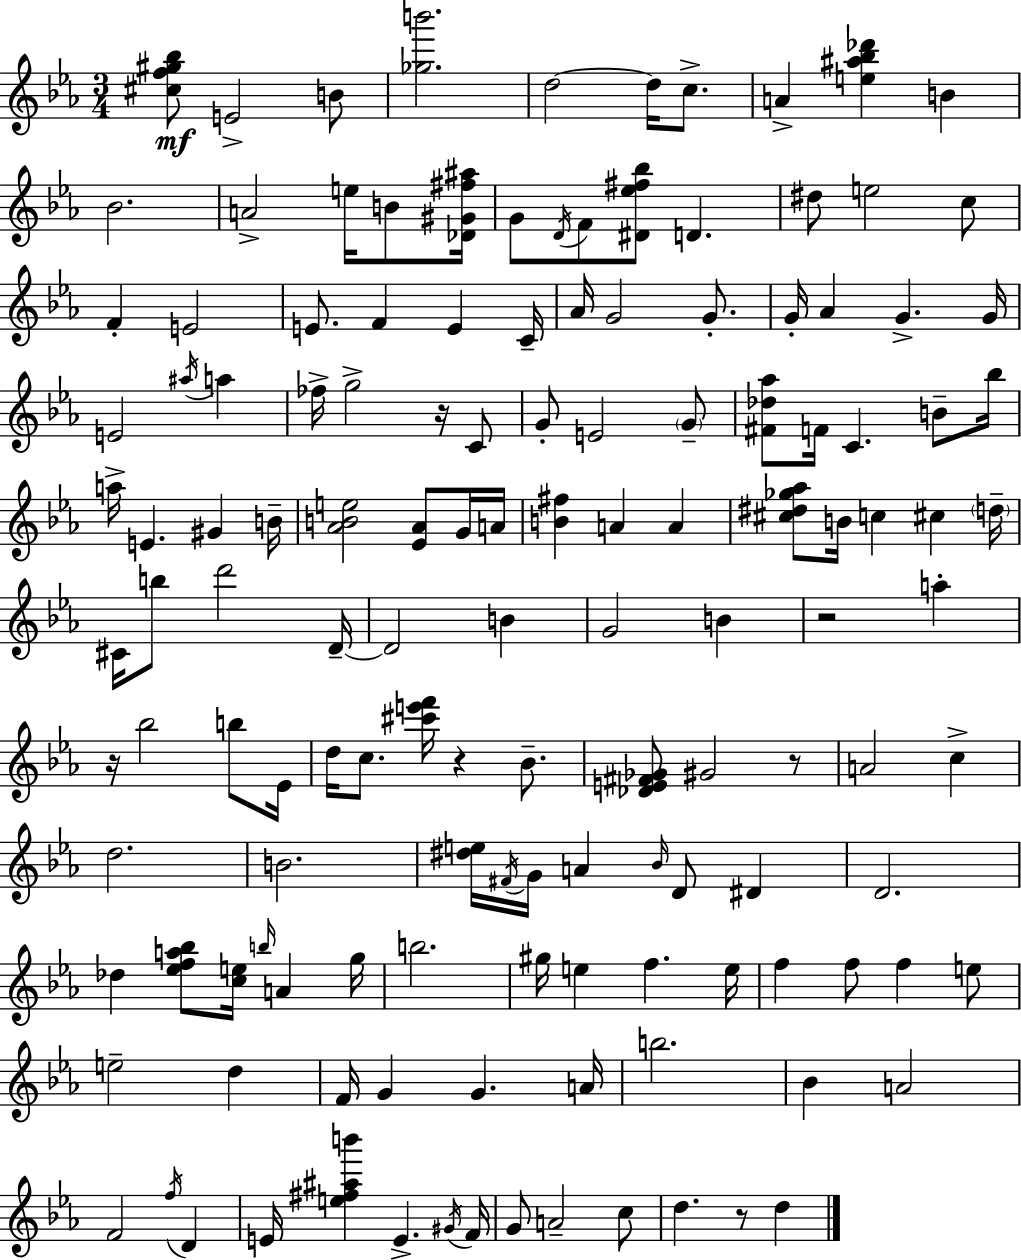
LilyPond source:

{
  \clef treble
  \numericTimeSignature
  \time 3/4
  \key ees \major
  <cis'' f'' gis'' bes''>8\mf e'2-> b'8 | <ges'' b'''>2. | d''2~ d''16 c''8.-> | a'4-> <e'' ais'' bes'' des'''>4 b'4 | \break bes'2. | a'2-> e''16 b'8 <des' gis' fis'' ais''>16 | g'8 \acciaccatura { d'16 } f'8 <dis' ees'' fis'' bes''>8 d'4. | dis''8 e''2 c''8 | \break f'4-. e'2 | e'8. f'4 e'4 c'16-- | aes'16 g'2 g'8.-. | g'16-. aes'4 g'4.-> g'16 | \break e'2 \acciaccatura { ais''16 } a''4 | fes''16-> g''2-> r16 c'8 | g'8-. e'2 \parenthesize g'8-- | <fis' des'' aes''>8 f'16 c'4. b'8-- bes''16 | \break a''16-> e'4. gis'4 b'16-- | <aes' b' e''>2 <ees' aes'>8 g'16 a'16 | <b' fis''>4 a'4 a'4 | <cis'' dis'' ges'' aes''>8 b'16 c''4 cis''4 \parenthesize d''16-- | \break cis'16 b''8 d'''2 d'16--~ | d'2 b'4 | g'2 b'4 | r2 a''4-. | \break r16 bes''2 b''8 ees'16 | d''16 c''8. <cis''' e''' f'''>16 r4 bes'8.-- | <des' e' fis' ges'>8 gis'2 r8 | a'2 c''4-> | \break d''2. | b'2. | <dis'' e''>16 \acciaccatura { fis'16 } g'16 a'4 \grace { bes'16 } d'8 dis'4 | d'2. | \break des''4 <ees'' f'' a'' bes''>8 <c'' e''>16 \grace { b''16 } a'4 g''16 | b''2. | gis''16 e''4 f''4. e''16 | f''4 f''8 f''4 e''8 | \break e''2-- d''4 | f'16 g'4 g'4. a'16 | b''2. | bes'4 a'2 | \break f'2 \acciaccatura { f''16 } d'4 | e'16 <e'' fis'' ais'' b'''>4 e'4.-> \acciaccatura { gis'16 } f'16 | g'8 a'2-- c''8 | d''4. r8 d''4 | \break \bar "|."
}